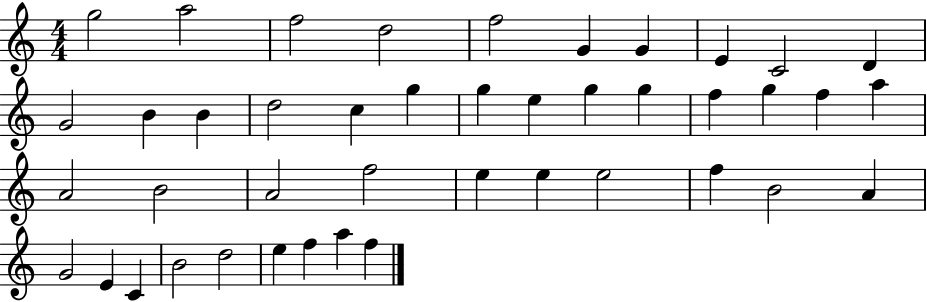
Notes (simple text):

G5/h A5/h F5/h D5/h F5/h G4/q G4/q E4/q C4/h D4/q G4/h B4/q B4/q D5/h C5/q G5/q G5/q E5/q G5/q G5/q F5/q G5/q F5/q A5/q A4/h B4/h A4/h F5/h E5/q E5/q E5/h F5/q B4/h A4/q G4/h E4/q C4/q B4/h D5/h E5/q F5/q A5/q F5/q